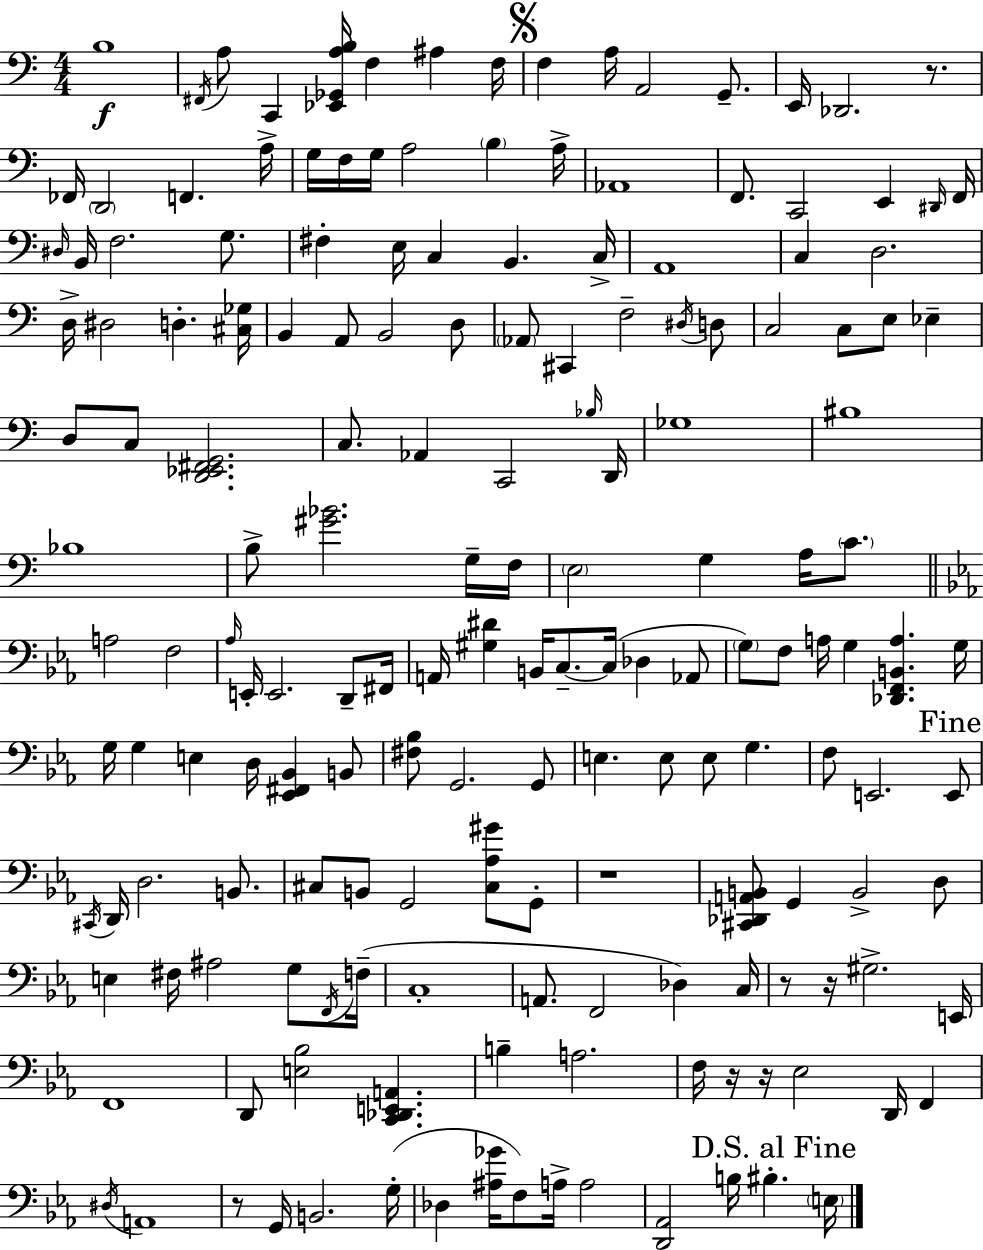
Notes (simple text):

B3/w {F#2/s} A3/e C2/q [Eb2,Gb2,A3,B3]/s F3/q A#3/q F3/s F3/q A3/s A2/h G2/e. E2/s Db2/h. R/e. Fb2/s D2/h F2/q. A3/s G3/s F3/s G3/s A3/h B3/q A3/s Ab2/w F2/e. C2/h E2/q {D#2/s} F2/s {D#3/s} B2/s F3/h. G3/e. F#3/q E3/s C3/q B2/q. C3/s A2/w C3/q D3/h. D3/s D#3/h D3/q. [C#3,Gb3]/s B2/q A2/e B2/h D3/e Ab2/e C#2/q F3/h {D#3/s} D3/e C3/h C3/e E3/e Eb3/q D3/e C3/e [D2,Eb2,F#2,G2]/h. C3/e. Ab2/q C2/h {Bb3/s} D2/s Gb3/w B#3/w Bb3/w B3/e [G#4,Bb4]/h. G3/s F3/s E3/h G3/q A3/s C4/e. A3/h F3/h {Ab3/s} E2/s E2/h. D2/e F#2/s A2/s [G#3,D#4]/q B2/s C3/e. C3/s Db3/q Ab2/e G3/e F3/e A3/s G3/q [Db2,F2,B2,A3]/q. G3/s G3/s G3/q E3/q D3/s [Eb2,F#2,Bb2]/q B2/e [F#3,Bb3]/e G2/h. G2/e E3/q. E3/e E3/e G3/q. F3/e E2/h. E2/e {C#2/s} D2/s D3/h. B2/e. C#3/e B2/e G2/h [C#3,Ab3,G#4]/e G2/e R/w [C#2,Db2,A2,B2]/e G2/q B2/h D3/e E3/q F#3/s A#3/h G3/e {F2/s} F3/s C3/w A2/e. F2/h Db3/q C3/s R/e R/s G#3/h. E2/s F2/w D2/e [E3,Bb3]/h [C2,Db2,E2,A2]/q. B3/q A3/h. F3/s R/s R/s Eb3/h D2/s F2/q {D#3/s} A2/w R/e G2/s B2/h. G3/s Db3/q [A#3,Gb4]/s F3/e A3/s A3/h [D2,Ab2]/h B3/s B#3/q. E3/s